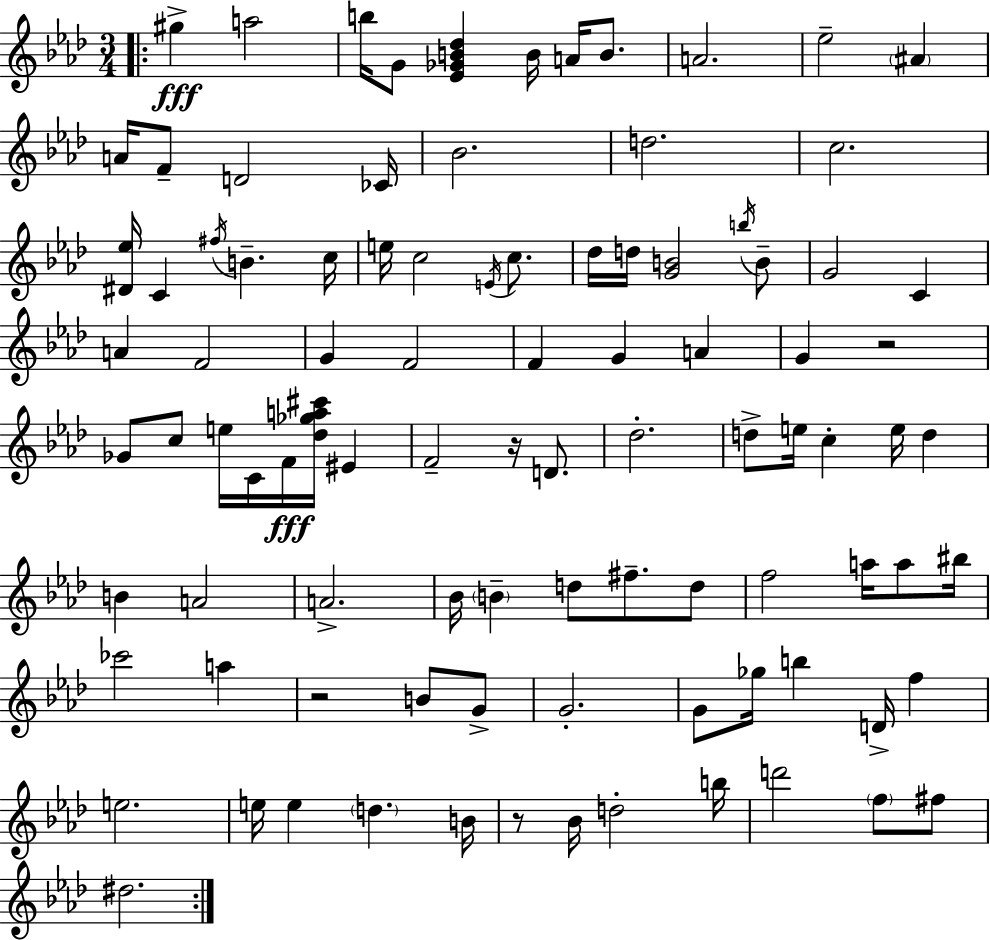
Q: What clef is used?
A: treble